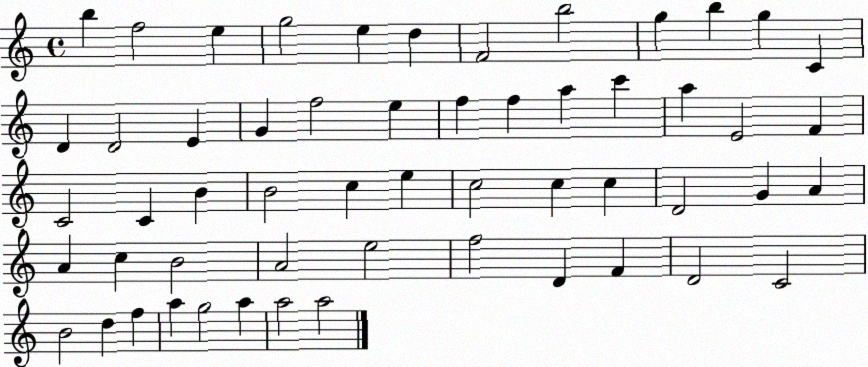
X:1
T:
M:C
L:1/8
K:C
b2 f4 e2 | g4 e2 d2 | F4 b4 | g2 b2 g2 C2 |
D2 D4 E2 | G2 f4 e2 | f2 f2 a2 c'2 | a2 E4 F2 |
C4 C2 B2 | B4 c2 e2 | c4 c2 c2 | D4 G2 A2 |
A2 c2 B4 | A4 e4 | f4 D2 F2 | D4 C4 |
B4 d2 f2 | a2 g4 a2 | a4 a4 |]